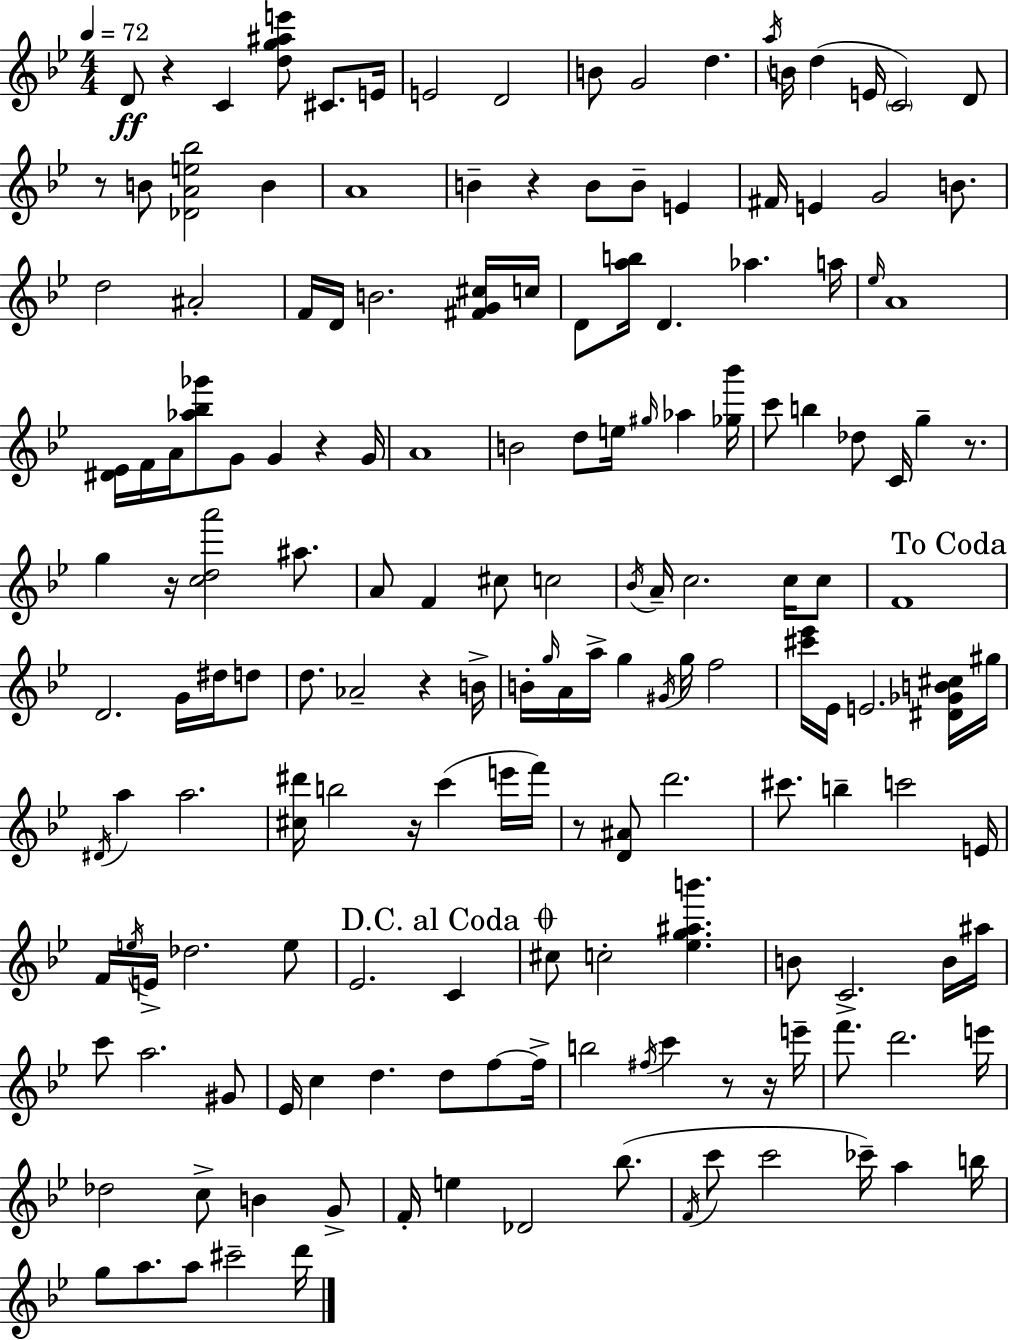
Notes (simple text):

D4/e R/q C4/q [D5,G5,A#5,E6]/e C#4/e. E4/s E4/h D4/h B4/e G4/h D5/q. {A5/s} B4/s D5/q E4/s C4/h D4/e R/e B4/e [Db4,A4,E5,Bb5]/h B4/q A4/w B4/q R/q B4/e B4/e E4/q F#4/s E4/q G4/h B4/e. D5/h A#4/h F4/s D4/s B4/h. [F#4,G4,C#5]/s C5/s D4/e [A5,B5]/s D4/q. Ab5/q. A5/s {Eb5/s} A4/w [D#4,Eb4]/s F4/s A4/s [Ab5,Bb5,Gb6]/e G4/e G4/q R/q G4/s A4/w B4/h D5/e E5/s {G#5/s} Ab5/q [Gb5,Bb6]/s C6/e B5/q Db5/e C4/s G5/q R/e. G5/q R/s [C5,D5,A6]/h A#5/e. A4/e F4/q C#5/e C5/h {Bb4/s} A4/s C5/h. C5/s C5/e F4/w D4/h. G4/s D#5/s D5/e D5/e. Ab4/h R/q B4/s B4/s {G5/s} A4/s A5/s G5/q {G#4/s} G5/s F5/h [C#6,Eb6]/s Eb4/s E4/h. [D#4,Gb4,B4,C#5]/s G#5/s {D#4/s} A5/q A5/h. [C#5,D#6]/s B5/h R/s C6/q E6/s F6/s R/e [D4,A#4]/e D6/h. C#6/e. B5/q C6/h E4/s F4/s {E5/s} E4/s Db5/h. E5/e Eb4/h. C4/q C#5/e C5/h [Eb5,G5,A#5,B6]/q. B4/e C4/h. B4/s A#5/s C6/e A5/h. G#4/e Eb4/s C5/q D5/q. D5/e F5/e F5/s B5/h {F#5/s} C6/q R/e R/s E6/s F6/e. D6/h. E6/s Db5/h C5/e B4/q G4/e F4/s E5/q Db4/h Bb5/e. {F4/s} C6/e C6/h Cb6/s A5/q B5/s G5/e A5/e. A5/e C#6/h D6/s